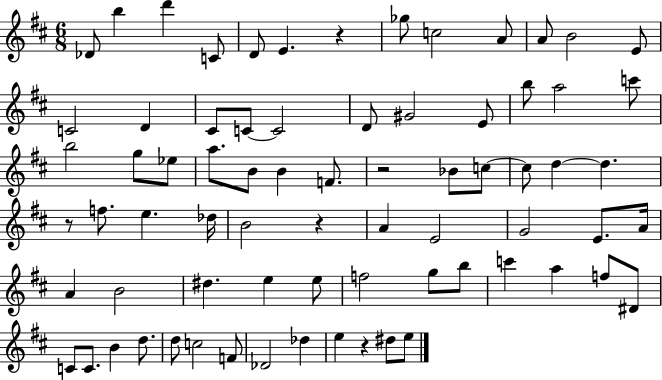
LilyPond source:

{
  \clef treble
  \numericTimeSignature
  \time 6/8
  \key d \major
  des'8 b''4 d'''4 c'8 | d'8 e'4. r4 | ges''8 c''2 a'8 | a'8 b'2 e'8 | \break c'2 d'4 | cis'8 c'8~ c'2 | d'8 gis'2 e'8 | b''8 a''2 c'''8 | \break b''2 g''8 ees''8 | a''8. b'8 b'4 f'8. | r2 bes'8 c''8~ | c''8 d''4~ d''4. | \break r8 f''8. e''4. des''16 | b'2 r4 | a'4 e'2 | g'2 e'8. a'16 | \break a'4 b'2 | dis''4. e''4 e''8 | f''2 g''8 b''8 | c'''4 a''4 f''8 dis'8 | \break c'8 c'8. b'4 d''8. | d''8 c''2 f'8 | des'2 des''4 | e''4 r4 dis''8 e''8 | \break \bar "|."
}